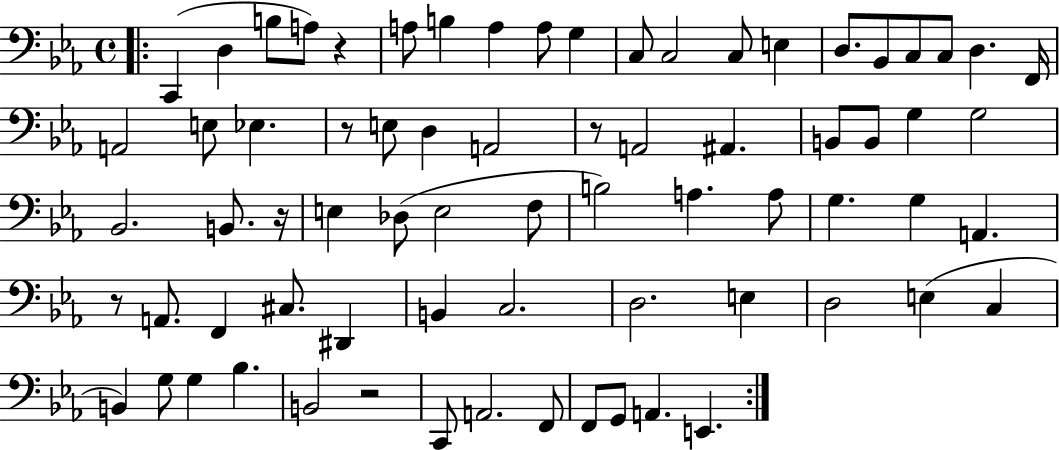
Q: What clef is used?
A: bass